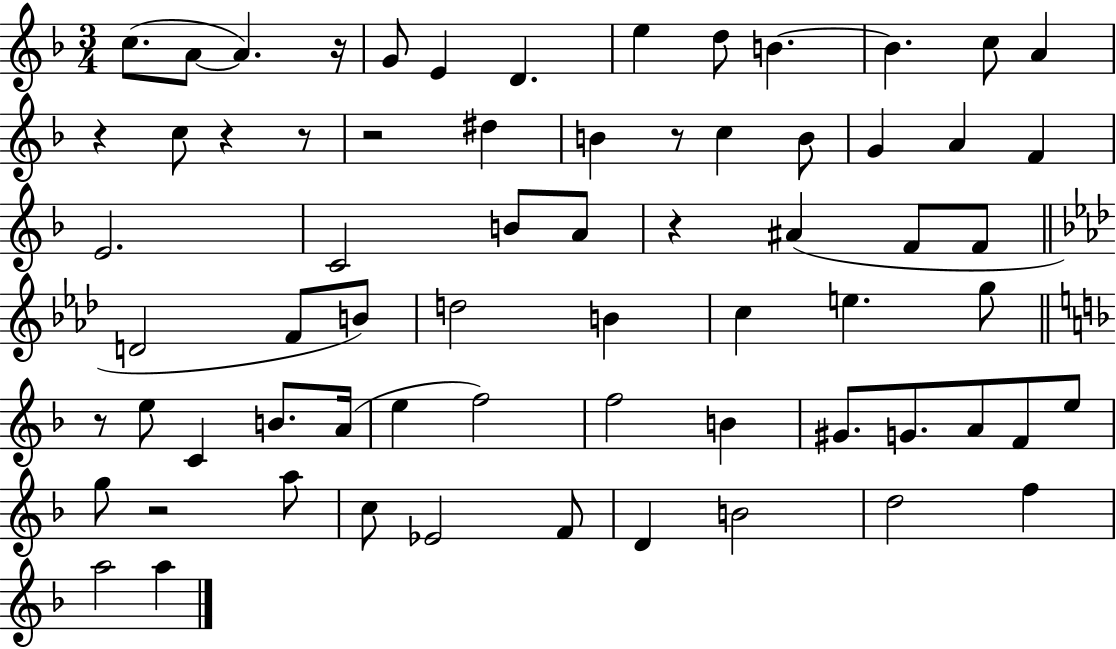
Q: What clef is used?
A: treble